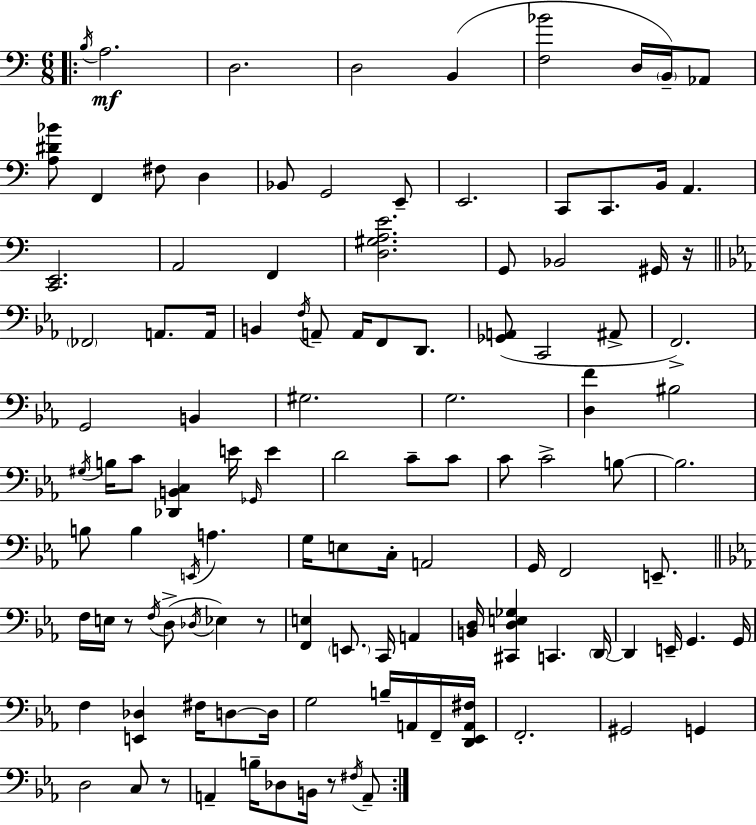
X:1
T:
M:6/8
L:1/8
K:Am clef=bass
|: {/B,/2} !mf!A,6 | D,6 | D,4 (B,,2 | [F,_B]4 D,/2 !tenuto!=B,,/2) _A,, |
[A,^D_B] F,,2 ^F, =D,2 | _B,, G,,4 !tenuto!E,, | E,,6 | C,, C,,3/2 B,,/2 A,,3 |
[C,,E,,]6 | A,,4 F,,2 | [D,^G,A,E]6 | G,, _B,,4 ^G,,/2 z/2 ||
K:Eb clef=bass
_F,,4 =A,,3/2 =A,,/2 | =B,,2 {/F,/2} !tenuto!=A,, =A,,/2 F,, D,,3/2 | ([_G,,=A,,] C,,4 !accent!^A,, | !accent!F,,6) |
G,,4 =B,,2 | ^G,6 | G,6 | [D,F]2 ^B,4 |
{/^G,/2} =B,/2 C [_D,,=B,,C,]2 =E/2 {_G,,/2} =E2 | D4 !tenuto!C C | C !accent!C4 =B,- | =B,6 |
=B, =B,2 {/=E,,/2} =A,3 | G,/2 =E, .C,/2 =A,,4 | G,,/2 F,,4 !tenuto!=E,,3/2 ||
K:Eb clef=bass
F,/2 =E,/2 z {/F,/2} (!accent!D, {/_D,/2} _E,2) z | [F,,=E,]2 =E,,3/2 C,,/2 =A,,2 | [=B,,D,]/2 [^C,,D,=E,_G,]2 =C,,3 D,,/2- | D,,2 !tenuto!=E,,/2 G,,3 G,,/2 |
F,2 [=E,,_D,]2 ^F,/2 =D,- =D,/2 | G,4 !tenuto!=B,/2 =A,,/2 !tenuto!F,,/2 [D,,E,,=A,,^F,]/2 | .F,,6 | ^G,,4 =G,,2 |
D,4 C, z | !tenuto!=A,,2 !tenuto!=B,/2 _D, =B,,/2 z {/^F,/2} !tenuto!=A,, :|